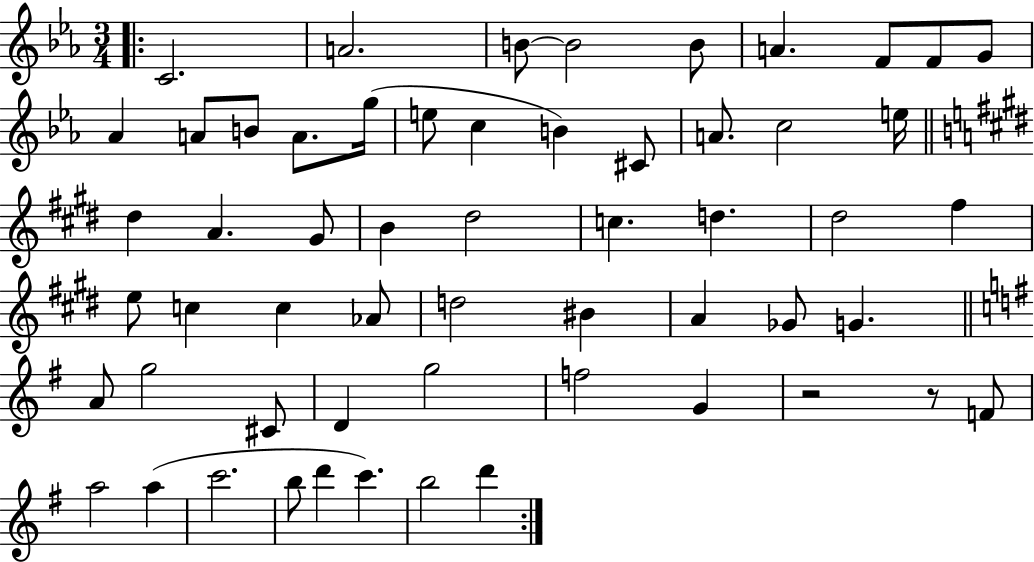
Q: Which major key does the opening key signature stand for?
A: Eb major